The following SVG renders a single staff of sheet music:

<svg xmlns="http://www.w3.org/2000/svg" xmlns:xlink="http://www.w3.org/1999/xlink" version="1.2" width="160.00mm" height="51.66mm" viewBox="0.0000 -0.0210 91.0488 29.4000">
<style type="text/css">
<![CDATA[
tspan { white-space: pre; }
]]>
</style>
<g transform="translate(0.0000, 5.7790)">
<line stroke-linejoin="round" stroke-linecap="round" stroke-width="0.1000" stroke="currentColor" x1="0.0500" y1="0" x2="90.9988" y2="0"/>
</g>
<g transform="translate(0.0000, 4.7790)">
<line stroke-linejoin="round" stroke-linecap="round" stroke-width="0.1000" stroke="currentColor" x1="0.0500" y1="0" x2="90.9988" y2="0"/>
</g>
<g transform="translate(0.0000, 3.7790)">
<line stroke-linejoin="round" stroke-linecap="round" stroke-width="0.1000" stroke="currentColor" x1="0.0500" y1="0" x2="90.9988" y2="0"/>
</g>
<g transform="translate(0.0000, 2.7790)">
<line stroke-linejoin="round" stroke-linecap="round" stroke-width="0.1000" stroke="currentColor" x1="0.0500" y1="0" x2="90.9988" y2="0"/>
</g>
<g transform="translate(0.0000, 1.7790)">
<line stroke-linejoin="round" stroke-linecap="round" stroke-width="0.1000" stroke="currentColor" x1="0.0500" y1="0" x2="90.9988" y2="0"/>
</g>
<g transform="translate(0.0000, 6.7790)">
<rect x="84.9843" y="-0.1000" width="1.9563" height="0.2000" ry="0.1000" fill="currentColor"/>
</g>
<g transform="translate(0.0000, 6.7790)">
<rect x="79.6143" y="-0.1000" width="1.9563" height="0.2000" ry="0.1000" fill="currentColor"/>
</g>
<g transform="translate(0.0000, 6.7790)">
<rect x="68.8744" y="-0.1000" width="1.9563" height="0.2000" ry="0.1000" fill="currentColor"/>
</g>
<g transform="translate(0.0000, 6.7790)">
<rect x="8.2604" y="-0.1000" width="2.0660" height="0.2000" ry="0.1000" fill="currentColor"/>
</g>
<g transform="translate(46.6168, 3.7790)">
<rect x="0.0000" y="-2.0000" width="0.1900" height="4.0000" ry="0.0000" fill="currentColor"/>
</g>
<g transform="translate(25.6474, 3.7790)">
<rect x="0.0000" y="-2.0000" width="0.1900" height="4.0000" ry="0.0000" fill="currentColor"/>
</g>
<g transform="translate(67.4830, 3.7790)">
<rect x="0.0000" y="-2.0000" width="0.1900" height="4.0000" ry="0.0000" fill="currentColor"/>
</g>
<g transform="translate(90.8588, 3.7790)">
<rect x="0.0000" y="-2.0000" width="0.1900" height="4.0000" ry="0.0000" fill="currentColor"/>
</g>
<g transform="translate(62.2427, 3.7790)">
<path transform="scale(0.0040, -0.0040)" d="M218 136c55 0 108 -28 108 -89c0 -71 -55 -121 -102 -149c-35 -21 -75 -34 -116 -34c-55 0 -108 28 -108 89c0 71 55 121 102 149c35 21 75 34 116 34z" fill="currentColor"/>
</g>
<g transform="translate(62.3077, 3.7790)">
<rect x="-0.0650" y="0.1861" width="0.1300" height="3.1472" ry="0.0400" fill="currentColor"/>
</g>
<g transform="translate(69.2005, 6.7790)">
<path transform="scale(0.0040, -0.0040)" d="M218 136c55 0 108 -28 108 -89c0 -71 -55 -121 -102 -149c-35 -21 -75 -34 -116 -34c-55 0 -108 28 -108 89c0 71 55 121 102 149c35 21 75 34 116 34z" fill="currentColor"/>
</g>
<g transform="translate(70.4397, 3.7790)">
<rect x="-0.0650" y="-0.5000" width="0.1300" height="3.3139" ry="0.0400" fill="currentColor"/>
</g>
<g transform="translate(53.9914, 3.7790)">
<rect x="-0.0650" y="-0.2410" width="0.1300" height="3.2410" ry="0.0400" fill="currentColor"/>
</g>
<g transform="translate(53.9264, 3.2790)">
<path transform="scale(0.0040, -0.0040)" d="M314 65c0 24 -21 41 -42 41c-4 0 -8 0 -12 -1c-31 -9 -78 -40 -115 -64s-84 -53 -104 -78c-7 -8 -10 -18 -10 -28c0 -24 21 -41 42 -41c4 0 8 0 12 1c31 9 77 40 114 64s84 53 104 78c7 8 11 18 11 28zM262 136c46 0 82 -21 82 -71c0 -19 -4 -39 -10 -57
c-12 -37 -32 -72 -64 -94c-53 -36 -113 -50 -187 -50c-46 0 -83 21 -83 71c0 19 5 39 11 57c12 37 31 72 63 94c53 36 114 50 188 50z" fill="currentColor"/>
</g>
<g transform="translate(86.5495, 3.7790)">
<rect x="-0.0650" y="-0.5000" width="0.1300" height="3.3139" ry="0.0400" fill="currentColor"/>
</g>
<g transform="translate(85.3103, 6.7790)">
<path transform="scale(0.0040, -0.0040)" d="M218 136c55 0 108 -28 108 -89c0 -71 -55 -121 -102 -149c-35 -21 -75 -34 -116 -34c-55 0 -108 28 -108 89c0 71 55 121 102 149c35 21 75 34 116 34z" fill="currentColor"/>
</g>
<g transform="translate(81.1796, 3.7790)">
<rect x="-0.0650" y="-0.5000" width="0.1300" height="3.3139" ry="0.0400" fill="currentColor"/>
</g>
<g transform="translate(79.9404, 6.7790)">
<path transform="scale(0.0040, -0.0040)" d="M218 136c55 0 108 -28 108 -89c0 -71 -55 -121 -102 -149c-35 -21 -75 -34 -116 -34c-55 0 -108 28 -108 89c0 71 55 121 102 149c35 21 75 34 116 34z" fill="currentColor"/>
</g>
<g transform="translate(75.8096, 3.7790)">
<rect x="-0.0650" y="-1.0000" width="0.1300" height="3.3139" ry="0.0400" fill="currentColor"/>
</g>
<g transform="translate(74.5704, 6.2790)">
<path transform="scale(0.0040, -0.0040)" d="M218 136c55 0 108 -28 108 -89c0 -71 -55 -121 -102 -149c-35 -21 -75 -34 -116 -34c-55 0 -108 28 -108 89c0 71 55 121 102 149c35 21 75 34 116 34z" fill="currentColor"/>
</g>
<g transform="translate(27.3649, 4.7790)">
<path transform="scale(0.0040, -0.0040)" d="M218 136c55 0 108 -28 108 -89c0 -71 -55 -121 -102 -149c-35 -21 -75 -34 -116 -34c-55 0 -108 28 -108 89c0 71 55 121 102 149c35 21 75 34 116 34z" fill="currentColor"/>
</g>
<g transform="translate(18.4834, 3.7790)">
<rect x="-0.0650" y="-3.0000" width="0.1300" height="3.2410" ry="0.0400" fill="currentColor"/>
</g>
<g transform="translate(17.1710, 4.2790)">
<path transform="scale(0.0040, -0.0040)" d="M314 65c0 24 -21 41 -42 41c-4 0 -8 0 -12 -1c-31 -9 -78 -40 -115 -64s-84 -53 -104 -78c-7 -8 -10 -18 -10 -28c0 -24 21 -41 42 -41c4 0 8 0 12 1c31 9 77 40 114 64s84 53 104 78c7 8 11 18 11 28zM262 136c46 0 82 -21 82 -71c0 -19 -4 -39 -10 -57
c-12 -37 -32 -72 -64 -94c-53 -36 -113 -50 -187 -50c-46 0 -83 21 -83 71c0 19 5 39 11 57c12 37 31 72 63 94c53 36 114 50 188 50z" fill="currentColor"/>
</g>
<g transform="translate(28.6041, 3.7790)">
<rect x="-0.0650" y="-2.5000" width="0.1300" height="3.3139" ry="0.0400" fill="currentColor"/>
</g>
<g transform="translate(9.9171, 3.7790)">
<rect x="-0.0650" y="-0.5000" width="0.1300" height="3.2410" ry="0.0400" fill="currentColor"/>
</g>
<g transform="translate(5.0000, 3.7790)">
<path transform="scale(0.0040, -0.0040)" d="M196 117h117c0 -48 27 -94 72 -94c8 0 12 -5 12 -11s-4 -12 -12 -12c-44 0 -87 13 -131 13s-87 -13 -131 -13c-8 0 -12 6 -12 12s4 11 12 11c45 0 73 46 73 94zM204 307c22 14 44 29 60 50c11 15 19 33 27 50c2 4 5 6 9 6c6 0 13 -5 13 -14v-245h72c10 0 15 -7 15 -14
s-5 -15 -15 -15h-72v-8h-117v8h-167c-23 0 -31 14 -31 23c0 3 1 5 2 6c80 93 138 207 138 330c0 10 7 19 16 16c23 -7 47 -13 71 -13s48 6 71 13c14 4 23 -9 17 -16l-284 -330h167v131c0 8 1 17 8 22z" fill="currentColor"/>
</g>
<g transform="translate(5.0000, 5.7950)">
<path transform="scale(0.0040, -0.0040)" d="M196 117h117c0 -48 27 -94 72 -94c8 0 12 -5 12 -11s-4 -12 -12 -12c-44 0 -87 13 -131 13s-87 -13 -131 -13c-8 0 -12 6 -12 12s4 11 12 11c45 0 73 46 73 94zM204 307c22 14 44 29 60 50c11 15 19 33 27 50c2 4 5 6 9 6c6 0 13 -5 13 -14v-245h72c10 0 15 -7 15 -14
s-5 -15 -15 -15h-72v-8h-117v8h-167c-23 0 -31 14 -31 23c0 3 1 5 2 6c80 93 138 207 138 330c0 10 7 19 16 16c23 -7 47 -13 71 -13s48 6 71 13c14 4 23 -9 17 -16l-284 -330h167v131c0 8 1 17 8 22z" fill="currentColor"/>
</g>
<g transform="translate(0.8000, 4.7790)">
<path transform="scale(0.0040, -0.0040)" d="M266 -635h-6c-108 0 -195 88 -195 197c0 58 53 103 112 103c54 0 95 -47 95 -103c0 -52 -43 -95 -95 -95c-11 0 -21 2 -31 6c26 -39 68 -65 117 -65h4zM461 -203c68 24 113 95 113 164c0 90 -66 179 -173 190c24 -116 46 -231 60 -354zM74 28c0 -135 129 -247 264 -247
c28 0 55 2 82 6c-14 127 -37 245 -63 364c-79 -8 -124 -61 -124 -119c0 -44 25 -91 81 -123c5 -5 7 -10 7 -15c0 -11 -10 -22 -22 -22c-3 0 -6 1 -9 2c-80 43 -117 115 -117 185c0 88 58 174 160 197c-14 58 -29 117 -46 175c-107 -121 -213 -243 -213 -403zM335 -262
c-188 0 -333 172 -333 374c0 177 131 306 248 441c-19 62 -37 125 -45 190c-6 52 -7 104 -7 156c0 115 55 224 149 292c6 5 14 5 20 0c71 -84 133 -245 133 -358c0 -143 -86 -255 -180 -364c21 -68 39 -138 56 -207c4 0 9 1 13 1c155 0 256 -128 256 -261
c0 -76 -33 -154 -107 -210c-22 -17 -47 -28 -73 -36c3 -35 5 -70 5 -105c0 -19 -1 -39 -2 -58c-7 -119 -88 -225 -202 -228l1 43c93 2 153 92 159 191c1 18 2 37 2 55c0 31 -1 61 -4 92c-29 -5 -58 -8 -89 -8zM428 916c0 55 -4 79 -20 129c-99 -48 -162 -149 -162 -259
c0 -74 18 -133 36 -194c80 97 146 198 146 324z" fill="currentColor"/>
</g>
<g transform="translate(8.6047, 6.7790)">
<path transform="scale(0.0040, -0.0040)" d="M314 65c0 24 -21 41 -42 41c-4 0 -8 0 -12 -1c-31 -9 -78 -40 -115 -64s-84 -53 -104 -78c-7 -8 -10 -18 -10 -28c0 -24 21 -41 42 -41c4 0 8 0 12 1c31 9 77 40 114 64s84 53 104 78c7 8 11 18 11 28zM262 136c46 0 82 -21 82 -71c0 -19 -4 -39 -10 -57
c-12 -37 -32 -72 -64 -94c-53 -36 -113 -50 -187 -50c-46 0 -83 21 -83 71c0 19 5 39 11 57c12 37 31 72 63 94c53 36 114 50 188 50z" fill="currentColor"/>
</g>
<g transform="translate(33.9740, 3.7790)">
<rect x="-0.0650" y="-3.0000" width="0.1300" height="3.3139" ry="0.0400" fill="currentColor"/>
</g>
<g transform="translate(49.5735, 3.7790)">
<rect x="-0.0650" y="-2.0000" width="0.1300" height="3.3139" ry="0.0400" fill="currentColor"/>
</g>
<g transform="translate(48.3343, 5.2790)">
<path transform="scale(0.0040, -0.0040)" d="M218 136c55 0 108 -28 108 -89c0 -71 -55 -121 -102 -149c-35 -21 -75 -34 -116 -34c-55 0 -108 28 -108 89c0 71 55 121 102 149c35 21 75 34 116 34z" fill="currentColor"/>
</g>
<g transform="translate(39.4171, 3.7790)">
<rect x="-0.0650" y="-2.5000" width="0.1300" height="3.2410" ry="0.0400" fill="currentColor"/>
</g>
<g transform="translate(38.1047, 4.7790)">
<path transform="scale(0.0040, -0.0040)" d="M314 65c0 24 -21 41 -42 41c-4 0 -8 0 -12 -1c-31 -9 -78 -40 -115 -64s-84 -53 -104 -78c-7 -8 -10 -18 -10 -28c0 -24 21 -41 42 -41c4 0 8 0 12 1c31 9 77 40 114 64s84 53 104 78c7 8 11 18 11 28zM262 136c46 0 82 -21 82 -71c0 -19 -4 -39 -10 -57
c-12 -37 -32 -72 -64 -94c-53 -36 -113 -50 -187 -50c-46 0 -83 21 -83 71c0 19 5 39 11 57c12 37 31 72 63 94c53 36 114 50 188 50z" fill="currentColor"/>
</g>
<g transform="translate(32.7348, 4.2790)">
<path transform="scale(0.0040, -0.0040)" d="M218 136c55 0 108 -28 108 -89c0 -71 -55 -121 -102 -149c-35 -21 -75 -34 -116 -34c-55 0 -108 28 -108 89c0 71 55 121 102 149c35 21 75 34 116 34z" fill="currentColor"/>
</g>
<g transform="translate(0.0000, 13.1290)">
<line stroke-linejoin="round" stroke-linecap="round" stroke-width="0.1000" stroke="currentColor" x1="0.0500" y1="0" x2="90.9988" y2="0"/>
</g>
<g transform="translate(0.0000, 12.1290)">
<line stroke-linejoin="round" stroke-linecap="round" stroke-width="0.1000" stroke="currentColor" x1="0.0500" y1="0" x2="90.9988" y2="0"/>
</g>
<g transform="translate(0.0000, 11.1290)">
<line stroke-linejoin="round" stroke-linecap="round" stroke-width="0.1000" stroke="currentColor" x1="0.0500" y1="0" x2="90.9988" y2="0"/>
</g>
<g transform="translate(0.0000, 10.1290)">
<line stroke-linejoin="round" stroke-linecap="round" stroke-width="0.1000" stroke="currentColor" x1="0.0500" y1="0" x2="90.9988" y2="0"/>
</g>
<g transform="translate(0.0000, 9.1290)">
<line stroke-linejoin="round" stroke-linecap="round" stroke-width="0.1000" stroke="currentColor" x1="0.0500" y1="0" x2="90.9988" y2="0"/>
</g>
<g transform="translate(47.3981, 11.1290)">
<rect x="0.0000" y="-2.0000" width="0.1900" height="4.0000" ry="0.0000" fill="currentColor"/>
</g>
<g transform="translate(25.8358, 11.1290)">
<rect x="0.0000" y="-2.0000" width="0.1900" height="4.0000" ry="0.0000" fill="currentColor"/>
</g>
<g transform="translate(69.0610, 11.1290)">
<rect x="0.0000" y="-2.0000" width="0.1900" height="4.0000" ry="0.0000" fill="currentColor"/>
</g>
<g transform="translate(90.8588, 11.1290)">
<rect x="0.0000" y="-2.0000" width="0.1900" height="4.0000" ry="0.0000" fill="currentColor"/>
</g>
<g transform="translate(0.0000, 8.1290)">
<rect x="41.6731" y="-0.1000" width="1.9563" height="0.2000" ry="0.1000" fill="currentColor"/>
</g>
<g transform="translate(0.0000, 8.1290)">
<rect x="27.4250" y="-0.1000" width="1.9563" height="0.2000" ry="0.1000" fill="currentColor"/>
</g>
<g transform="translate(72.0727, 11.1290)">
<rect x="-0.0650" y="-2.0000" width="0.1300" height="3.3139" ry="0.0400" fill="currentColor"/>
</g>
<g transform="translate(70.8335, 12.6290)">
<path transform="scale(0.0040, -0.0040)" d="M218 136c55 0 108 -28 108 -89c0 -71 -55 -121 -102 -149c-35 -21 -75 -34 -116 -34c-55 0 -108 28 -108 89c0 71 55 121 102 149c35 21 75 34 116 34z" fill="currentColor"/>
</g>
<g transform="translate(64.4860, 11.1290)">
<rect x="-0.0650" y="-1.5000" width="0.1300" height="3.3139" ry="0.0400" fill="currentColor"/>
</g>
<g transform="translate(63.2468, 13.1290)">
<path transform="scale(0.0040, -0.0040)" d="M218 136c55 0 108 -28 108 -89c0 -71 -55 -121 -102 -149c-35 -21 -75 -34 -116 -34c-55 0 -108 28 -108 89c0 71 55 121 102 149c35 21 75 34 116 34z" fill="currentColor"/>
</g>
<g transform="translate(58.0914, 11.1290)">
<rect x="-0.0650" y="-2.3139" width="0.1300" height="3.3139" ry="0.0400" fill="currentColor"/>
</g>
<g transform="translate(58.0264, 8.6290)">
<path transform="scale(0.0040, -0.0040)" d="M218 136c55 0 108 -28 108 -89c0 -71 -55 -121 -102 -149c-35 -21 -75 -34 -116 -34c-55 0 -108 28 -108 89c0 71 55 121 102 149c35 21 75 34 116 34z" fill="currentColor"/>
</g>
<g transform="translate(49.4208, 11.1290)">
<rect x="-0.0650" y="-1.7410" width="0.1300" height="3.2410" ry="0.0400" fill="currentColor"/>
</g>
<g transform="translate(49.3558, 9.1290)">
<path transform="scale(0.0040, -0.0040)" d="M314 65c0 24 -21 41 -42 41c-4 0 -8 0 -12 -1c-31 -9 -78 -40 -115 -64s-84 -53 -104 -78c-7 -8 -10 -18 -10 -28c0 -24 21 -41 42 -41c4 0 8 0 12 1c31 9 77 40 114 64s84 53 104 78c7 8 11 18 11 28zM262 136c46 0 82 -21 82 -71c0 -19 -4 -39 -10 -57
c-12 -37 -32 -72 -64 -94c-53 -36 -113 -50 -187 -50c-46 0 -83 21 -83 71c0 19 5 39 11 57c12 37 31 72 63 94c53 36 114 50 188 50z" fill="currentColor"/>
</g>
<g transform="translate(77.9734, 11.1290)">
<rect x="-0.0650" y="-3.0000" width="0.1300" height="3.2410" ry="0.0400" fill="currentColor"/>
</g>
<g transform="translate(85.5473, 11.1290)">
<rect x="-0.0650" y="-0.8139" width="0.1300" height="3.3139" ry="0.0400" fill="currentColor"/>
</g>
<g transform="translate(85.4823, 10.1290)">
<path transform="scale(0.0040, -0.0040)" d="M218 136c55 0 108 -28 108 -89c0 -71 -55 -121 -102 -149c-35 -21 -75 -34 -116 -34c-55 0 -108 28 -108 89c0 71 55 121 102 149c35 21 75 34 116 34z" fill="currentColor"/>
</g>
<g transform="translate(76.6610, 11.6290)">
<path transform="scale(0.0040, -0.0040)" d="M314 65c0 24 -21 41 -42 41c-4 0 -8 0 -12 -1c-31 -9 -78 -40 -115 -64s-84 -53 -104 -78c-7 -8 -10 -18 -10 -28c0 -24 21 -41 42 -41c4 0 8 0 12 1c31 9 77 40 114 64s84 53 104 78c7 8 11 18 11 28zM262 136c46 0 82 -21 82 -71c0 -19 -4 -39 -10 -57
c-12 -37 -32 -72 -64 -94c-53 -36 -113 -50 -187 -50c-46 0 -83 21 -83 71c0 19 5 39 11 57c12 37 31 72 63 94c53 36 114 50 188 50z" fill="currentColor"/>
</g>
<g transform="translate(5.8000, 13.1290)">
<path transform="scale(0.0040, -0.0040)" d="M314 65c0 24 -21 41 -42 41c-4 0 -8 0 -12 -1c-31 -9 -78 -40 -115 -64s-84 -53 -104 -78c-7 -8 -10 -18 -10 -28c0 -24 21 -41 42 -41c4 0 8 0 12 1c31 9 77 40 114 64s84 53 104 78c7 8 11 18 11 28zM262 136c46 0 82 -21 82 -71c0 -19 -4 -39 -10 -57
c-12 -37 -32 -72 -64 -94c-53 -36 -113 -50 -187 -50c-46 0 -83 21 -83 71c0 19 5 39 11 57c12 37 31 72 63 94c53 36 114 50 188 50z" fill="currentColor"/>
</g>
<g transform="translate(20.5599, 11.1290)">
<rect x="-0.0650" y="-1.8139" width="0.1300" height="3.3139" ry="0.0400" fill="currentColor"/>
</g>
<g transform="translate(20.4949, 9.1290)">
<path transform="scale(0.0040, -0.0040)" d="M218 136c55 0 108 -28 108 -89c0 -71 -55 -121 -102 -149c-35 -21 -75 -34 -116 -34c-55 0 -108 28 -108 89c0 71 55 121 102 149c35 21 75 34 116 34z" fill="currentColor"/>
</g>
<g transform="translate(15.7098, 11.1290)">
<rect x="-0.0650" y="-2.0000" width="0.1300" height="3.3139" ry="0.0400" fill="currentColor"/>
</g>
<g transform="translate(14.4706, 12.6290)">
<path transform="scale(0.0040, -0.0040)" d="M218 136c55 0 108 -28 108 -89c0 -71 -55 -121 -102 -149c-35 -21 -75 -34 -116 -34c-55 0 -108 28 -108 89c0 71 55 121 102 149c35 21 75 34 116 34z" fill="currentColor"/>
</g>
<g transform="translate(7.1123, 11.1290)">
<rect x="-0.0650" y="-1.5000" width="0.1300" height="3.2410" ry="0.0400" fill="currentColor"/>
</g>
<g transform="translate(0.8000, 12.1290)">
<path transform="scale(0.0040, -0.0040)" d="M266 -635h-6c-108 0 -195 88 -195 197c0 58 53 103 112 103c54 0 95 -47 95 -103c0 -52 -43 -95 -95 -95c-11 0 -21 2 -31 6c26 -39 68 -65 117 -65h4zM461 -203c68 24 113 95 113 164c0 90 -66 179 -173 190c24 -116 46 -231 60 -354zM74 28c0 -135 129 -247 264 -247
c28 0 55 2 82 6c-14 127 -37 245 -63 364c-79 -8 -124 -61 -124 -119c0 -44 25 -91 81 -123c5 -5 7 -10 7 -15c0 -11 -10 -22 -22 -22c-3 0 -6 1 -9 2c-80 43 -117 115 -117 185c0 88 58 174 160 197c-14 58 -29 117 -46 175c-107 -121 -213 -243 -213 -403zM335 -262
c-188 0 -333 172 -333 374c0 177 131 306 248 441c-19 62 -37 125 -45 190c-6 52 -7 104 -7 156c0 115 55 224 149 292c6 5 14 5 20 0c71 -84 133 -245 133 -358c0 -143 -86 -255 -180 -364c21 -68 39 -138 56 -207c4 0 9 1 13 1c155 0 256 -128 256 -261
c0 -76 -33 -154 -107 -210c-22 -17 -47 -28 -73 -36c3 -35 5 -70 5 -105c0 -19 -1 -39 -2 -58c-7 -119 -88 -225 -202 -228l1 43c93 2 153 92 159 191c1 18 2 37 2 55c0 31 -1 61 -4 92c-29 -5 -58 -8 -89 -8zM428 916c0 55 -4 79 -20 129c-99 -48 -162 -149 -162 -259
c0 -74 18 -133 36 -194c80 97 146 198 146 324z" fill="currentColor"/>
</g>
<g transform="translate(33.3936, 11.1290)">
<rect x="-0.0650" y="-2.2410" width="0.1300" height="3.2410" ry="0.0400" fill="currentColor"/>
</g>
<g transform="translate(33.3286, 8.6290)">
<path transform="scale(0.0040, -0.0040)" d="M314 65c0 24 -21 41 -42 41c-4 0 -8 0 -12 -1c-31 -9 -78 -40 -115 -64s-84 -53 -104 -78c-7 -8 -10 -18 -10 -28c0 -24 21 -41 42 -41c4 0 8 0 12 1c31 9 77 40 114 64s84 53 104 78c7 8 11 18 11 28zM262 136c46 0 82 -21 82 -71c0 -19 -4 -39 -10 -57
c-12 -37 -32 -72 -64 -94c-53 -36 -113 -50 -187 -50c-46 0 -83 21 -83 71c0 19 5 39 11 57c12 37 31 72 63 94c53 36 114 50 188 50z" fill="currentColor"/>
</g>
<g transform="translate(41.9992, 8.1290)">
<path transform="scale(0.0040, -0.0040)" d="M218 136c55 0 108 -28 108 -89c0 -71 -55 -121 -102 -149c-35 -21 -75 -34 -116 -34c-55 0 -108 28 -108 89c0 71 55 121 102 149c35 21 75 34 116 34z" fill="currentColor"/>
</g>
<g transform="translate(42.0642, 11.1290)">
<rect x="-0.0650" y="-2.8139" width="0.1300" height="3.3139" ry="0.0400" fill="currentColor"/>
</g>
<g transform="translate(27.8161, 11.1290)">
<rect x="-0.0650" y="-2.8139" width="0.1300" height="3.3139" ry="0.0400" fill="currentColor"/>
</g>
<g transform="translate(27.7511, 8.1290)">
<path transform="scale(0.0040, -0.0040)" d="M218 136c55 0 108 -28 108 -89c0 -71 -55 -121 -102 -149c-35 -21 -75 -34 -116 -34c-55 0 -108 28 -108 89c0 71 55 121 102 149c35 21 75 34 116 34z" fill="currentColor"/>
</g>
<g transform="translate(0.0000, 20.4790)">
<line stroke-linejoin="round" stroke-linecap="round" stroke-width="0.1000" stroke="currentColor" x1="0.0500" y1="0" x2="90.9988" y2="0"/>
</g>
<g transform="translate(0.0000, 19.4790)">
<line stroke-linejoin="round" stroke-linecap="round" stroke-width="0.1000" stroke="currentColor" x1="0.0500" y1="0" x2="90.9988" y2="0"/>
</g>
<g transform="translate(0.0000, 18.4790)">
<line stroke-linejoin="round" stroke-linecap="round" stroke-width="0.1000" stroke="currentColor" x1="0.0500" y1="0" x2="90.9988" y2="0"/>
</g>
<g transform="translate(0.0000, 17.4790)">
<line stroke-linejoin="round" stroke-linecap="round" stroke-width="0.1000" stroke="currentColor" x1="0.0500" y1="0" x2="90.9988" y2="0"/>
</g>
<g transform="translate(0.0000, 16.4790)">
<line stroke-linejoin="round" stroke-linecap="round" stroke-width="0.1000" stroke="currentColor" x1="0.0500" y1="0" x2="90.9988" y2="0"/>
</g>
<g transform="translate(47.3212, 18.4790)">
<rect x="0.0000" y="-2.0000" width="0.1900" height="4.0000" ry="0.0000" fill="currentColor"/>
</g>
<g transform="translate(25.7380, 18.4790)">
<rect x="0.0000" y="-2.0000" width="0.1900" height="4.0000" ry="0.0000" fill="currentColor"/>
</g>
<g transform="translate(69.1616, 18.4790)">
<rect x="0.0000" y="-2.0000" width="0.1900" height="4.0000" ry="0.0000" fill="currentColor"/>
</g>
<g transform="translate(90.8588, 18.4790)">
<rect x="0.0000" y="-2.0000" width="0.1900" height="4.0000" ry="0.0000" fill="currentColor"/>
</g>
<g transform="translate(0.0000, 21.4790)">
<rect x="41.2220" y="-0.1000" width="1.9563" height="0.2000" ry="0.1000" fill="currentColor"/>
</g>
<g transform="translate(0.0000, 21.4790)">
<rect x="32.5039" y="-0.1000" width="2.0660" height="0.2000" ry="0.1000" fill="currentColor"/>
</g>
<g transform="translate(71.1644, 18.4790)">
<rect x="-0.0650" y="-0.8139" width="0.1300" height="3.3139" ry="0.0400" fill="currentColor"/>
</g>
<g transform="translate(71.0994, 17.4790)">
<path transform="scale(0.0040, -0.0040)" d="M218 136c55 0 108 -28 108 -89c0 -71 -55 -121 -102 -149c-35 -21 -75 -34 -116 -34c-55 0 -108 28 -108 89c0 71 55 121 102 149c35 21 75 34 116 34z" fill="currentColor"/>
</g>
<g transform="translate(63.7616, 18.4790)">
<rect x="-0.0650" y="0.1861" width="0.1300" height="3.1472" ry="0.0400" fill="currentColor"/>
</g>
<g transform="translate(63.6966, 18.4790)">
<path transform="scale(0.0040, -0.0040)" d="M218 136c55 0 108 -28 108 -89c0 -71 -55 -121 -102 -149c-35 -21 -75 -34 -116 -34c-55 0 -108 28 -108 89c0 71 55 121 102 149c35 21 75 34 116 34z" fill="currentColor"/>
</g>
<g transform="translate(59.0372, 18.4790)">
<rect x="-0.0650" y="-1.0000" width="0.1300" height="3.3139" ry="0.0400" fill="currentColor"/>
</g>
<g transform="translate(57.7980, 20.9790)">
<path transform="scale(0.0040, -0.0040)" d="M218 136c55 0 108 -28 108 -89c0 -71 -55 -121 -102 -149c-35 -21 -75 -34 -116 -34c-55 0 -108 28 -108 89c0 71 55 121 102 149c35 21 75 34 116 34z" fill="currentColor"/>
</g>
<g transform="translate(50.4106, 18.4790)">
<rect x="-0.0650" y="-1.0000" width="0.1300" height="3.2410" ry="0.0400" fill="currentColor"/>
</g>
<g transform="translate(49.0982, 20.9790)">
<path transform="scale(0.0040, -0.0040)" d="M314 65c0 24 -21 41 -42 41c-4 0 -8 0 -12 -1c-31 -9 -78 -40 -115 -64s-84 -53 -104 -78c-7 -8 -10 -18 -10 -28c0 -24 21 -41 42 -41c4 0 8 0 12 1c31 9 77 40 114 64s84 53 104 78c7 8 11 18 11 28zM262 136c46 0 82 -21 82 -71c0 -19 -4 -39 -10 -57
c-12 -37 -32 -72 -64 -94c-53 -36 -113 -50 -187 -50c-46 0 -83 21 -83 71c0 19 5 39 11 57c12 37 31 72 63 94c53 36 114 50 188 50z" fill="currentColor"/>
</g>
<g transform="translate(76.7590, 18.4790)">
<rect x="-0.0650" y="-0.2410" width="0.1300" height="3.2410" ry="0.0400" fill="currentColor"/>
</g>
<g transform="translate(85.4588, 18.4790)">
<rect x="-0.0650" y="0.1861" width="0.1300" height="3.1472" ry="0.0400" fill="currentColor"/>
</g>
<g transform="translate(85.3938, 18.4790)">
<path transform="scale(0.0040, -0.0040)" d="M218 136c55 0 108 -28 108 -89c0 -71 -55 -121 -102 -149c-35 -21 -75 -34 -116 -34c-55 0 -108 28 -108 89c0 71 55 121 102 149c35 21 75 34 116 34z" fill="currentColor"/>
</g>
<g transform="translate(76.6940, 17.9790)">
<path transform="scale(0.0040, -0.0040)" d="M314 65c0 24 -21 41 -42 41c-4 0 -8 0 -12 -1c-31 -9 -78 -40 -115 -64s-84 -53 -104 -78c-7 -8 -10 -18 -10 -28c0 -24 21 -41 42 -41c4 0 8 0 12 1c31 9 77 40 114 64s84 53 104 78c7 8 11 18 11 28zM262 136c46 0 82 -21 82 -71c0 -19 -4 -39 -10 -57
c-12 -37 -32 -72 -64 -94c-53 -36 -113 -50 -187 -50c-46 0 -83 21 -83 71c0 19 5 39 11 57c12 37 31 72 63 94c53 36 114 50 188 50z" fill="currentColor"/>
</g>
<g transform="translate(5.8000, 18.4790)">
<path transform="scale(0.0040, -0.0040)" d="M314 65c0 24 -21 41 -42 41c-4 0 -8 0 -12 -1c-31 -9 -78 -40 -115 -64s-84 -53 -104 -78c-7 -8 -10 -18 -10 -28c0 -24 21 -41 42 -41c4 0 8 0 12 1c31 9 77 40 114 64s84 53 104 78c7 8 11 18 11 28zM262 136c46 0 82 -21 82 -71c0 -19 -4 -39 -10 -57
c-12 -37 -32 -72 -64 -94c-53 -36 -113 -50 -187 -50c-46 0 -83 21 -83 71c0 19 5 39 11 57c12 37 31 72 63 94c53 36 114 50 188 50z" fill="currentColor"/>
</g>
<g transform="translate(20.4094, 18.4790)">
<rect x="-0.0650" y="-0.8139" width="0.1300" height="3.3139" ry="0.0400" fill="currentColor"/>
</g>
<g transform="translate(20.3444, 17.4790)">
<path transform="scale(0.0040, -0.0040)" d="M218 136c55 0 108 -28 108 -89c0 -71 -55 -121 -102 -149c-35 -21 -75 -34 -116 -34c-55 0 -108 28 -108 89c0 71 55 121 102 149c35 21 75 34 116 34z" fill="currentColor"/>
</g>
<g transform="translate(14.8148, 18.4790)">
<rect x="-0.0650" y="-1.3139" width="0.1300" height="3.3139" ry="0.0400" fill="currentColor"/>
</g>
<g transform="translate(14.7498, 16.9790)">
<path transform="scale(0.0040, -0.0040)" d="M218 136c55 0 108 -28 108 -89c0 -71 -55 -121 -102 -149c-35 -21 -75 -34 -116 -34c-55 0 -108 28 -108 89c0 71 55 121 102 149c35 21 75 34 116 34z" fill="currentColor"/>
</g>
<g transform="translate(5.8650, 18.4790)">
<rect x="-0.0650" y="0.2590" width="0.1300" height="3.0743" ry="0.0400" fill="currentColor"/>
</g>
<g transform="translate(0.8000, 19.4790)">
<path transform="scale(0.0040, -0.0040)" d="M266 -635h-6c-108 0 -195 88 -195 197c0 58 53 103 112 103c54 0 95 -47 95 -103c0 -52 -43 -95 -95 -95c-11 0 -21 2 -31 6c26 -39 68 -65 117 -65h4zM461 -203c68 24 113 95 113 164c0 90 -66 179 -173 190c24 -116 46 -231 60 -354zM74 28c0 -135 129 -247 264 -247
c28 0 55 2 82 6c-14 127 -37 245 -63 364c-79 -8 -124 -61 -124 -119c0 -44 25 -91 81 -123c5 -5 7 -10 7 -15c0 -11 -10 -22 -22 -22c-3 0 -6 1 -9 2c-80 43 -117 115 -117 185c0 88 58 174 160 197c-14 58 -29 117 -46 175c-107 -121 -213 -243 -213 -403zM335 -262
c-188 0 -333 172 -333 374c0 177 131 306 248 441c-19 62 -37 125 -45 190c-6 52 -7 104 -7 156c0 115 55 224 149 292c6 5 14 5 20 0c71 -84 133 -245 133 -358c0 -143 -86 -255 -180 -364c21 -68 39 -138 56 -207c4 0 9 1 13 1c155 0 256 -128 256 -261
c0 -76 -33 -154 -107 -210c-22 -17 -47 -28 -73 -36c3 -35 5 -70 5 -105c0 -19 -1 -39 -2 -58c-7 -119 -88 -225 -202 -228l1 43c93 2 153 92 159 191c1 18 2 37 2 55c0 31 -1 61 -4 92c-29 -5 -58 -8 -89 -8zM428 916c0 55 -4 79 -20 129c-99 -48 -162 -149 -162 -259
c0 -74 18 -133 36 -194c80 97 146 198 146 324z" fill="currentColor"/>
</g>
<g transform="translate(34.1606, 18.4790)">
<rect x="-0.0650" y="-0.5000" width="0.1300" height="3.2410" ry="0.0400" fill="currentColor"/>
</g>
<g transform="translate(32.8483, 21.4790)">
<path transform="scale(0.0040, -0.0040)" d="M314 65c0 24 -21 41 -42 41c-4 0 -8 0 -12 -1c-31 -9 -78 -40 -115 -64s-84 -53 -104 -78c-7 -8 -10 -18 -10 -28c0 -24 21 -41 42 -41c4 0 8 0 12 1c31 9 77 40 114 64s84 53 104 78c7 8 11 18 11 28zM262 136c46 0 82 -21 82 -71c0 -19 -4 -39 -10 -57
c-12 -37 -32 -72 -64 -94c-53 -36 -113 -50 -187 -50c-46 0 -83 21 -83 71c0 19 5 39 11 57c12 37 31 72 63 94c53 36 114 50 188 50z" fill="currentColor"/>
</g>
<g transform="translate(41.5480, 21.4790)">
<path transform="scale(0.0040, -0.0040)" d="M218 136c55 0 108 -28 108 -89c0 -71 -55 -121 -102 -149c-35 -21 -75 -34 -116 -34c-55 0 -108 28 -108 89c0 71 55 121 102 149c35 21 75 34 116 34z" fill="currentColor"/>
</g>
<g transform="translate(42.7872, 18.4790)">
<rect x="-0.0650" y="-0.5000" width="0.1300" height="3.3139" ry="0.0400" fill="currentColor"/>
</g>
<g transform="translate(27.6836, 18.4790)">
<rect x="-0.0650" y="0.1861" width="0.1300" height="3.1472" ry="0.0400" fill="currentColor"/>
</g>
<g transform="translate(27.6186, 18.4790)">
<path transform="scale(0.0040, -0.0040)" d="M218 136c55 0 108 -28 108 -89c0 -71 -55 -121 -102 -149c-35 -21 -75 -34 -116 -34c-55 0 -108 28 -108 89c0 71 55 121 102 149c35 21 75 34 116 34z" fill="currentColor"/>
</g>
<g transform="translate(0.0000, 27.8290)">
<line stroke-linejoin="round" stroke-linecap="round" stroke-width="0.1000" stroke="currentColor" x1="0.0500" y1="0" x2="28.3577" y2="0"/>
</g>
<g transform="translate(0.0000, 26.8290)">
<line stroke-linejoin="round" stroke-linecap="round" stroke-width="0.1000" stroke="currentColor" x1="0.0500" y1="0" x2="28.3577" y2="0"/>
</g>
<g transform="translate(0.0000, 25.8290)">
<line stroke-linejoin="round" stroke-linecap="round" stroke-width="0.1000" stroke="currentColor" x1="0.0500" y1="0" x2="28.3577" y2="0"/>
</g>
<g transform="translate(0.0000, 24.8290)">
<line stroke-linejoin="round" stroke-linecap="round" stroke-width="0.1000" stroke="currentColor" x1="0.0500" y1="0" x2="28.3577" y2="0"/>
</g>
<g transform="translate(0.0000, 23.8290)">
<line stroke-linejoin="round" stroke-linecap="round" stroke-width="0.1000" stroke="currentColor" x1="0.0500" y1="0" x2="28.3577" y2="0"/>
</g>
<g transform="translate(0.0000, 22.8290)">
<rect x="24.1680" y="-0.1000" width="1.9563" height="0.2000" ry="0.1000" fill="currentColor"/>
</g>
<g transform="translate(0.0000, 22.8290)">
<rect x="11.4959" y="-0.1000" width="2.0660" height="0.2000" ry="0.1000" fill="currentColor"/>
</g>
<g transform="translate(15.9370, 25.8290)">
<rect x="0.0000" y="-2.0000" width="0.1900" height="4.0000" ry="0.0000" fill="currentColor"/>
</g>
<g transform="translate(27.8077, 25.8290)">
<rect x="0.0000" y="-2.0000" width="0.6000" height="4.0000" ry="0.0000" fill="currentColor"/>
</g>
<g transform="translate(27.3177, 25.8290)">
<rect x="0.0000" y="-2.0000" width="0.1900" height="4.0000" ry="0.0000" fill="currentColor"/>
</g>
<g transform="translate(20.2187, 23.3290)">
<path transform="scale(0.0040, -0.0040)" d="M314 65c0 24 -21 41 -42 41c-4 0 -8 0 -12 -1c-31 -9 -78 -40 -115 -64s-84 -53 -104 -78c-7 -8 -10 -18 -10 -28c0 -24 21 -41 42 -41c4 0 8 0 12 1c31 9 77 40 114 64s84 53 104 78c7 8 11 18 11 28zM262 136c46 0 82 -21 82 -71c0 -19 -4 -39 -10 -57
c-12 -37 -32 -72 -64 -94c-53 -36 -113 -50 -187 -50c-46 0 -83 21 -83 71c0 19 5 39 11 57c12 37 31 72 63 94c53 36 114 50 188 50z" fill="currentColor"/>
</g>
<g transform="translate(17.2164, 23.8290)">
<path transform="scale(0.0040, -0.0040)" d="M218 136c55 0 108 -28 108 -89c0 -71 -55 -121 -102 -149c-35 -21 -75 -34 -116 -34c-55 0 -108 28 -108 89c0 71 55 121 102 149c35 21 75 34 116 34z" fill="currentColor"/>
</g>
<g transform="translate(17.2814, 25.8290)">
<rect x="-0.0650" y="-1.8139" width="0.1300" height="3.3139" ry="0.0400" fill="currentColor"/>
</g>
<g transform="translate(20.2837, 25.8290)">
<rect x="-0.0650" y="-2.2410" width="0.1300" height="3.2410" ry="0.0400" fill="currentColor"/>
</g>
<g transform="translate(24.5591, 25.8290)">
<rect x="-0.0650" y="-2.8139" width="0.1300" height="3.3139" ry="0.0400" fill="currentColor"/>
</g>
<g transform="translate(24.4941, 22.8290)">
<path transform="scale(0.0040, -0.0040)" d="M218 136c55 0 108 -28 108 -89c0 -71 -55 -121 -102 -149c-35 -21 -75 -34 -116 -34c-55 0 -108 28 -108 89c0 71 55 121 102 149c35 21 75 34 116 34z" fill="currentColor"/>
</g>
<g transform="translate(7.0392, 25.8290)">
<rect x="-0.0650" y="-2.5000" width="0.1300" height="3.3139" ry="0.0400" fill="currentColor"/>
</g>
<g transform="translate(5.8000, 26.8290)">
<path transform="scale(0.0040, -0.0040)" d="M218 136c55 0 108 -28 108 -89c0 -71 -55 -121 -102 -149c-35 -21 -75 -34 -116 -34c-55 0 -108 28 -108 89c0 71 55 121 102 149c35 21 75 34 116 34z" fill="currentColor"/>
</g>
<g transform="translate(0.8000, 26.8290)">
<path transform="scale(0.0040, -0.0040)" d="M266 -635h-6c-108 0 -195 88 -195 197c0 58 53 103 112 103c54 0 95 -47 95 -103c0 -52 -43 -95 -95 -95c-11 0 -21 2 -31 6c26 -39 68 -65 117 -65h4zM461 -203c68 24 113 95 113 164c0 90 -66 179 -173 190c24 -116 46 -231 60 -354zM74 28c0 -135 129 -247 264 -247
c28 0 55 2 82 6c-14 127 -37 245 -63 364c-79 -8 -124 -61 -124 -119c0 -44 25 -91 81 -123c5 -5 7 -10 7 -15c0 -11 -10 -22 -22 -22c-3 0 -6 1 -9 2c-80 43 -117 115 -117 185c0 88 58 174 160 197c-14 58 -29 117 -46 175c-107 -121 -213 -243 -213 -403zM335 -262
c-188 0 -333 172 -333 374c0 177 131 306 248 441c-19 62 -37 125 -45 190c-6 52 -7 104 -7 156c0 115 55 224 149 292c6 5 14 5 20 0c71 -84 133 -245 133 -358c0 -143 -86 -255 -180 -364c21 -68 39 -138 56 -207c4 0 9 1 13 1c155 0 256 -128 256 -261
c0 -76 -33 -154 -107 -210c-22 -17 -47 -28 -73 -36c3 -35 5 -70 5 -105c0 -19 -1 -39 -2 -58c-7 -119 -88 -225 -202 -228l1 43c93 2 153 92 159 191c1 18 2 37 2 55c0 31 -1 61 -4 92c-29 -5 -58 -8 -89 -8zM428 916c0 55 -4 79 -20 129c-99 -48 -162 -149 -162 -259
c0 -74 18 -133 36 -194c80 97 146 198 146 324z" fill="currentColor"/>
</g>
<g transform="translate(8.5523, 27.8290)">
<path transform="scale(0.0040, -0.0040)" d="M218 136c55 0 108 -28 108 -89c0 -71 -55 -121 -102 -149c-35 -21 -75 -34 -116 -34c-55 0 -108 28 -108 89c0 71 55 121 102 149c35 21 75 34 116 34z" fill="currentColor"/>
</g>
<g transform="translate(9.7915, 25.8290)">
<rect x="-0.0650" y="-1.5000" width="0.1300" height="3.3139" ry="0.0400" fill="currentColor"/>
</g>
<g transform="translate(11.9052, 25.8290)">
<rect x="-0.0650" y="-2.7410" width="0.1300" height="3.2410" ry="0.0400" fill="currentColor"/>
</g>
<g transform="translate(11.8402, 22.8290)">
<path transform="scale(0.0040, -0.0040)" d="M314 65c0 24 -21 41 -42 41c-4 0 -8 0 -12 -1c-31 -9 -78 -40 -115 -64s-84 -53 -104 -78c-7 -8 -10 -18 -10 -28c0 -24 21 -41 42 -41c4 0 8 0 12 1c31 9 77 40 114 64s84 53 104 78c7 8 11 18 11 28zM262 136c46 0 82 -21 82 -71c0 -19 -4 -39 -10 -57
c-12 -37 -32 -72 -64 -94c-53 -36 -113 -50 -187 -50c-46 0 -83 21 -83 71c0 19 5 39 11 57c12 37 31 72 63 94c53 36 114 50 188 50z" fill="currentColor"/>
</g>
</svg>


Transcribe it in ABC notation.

X:1
T:
M:4/4
L:1/8
K:C
C4 A4 | G2 A2 G4 | F2 c4 B2 | C2 D2 C2 C2 |
E4 F2 f2 | a2 g4 a2 | f4 g2 E2 | F2 A4 d2 |
B4 e2 d2 | B2 C4 C2 | D4 D2 B2 | d2 c4 B2 |
G2 E2 a4 | f2 g4 a2 |]